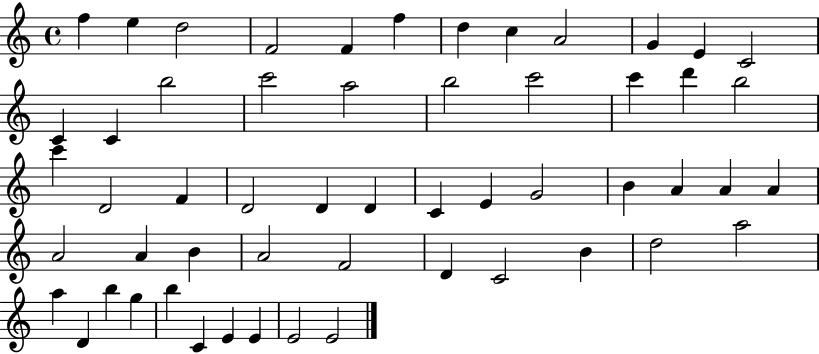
F5/q E5/q D5/h F4/h F4/q F5/q D5/q C5/q A4/h G4/q E4/q C4/h C4/q C4/q B5/h C6/h A5/h B5/h C6/h C6/q D6/q B5/h C6/q D4/h F4/q D4/h D4/q D4/q C4/q E4/q G4/h B4/q A4/q A4/q A4/q A4/h A4/q B4/q A4/h F4/h D4/q C4/h B4/q D5/h A5/h A5/q D4/q B5/q G5/q B5/q C4/q E4/q E4/q E4/h E4/h